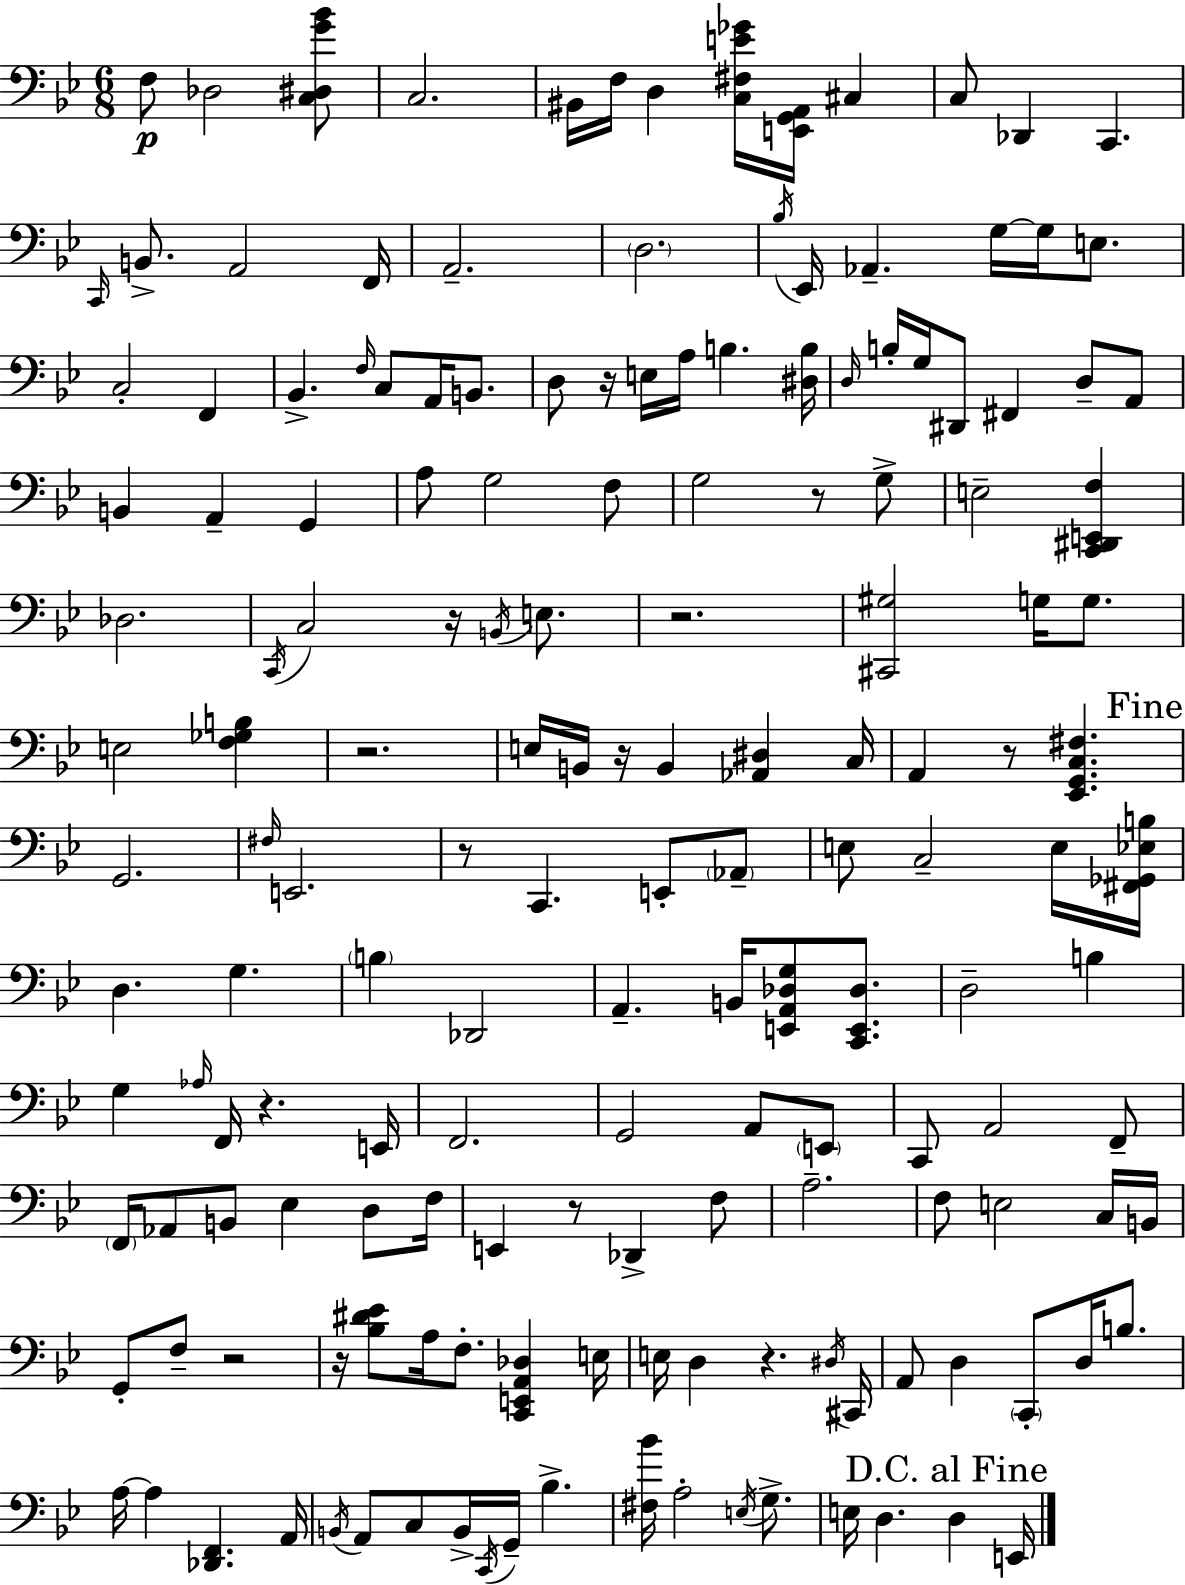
{
  \clef bass
  \numericTimeSignature
  \time 6/8
  \key bes \major
  f8\p des2 <c dis g' bes'>8 | c2. | bis,16 f16 d4 <c fis e' ges'>16 <e, g, a,>16 cis4 | c8 des,4 c,4. | \break \grace { c,16 } b,8.-> a,2 f,16 | a,2.-- | \parenthesize d2. | \acciaccatura { bes16 } ees,16 aes,4.-- g16~ g16 e8. | \break c2-. f,4 | bes,4.-> \grace { f16 } c8 a,16 b,8. | d8 r16 e16 a16 b4. <dis b>16 | \grace { d16 } b16-. g16 dis,8 fis,4 d8-- a,8 | \break b,4 a,4-- g,4 | a8 g2 f8 | g2 r8 g8-> | e2-- <c, dis, e, f>4 | \break des2. | \acciaccatura { c,16 } c2 r16 \acciaccatura { b,16 } e8. | r2. | <cis, gis>2 g16 g8. | \break e2 <f ges b>4 | r2. | e16 b,16 r16 b,4 <aes, dis>4 c16 | a,4 r8 <ees, g, c fis>4. | \break \once \override Score.RehearsalMark.break-visibility = #begin-of-line-invisible \once \override Score.RehearsalMark.self-alignment-X = #RIGHT \mark "Fine" g,2. | \grace { fis16 } e,2. | r8 c,4. e,8-. \parenthesize aes,8-- | e8 c2-- e16 <fis, ges, ees b>16 | \break d4. g4. | \parenthesize b4 des,2 | a,4.-- b,16 <e, a, des g>8 <c, e, des>8. | d2-- b4 | \break g4 \grace { aes16 } f,16 r4. e,16 | f,2. | g,2 a,8 \parenthesize e,8 | c,8 a,2 f,8-- | \break \parenthesize f,16 aes,8 b,8 ees4 d8 f16 | e,4 r8 des,4-> f8 | a2.-- | f8 e2 c16 b,16 | \break g,8-. f8-- r2 | r16 <bes dis' ees'>8 a16 f8.-. <c, e, a, des>4 e16 | e16 d4 r4. \acciaccatura { dis16 } cis,16 | a,8 d4 \parenthesize c,8-. d16 b8. | \break a16~ a4 <des, f,>4. a,16 | \acciaccatura { b,16 } a,8 c8 b,16-> \acciaccatura { c,16 } g,16-- bes4.-> | <fis bes'>16 a2-. \acciaccatura { e16 } g8.-> | e16 d4. d4 e,16 | \break \once \override Score.RehearsalMark.break-visibility = #begin-of-line-invisible \once \override Score.RehearsalMark.self-alignment-X = #RIGHT \mark "D.C. al Fine" \bar "|."
}